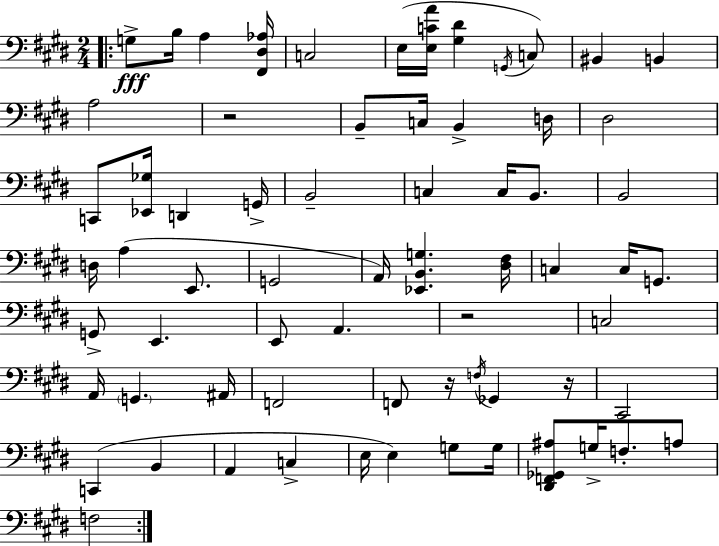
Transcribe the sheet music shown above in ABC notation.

X:1
T:
M:2/4
L:1/8
K:E clef=bass
|: !fff!!accent!=G, B,/2 A,2 [F,,D,_A,]/2 | =C,4 | (E,/2 [E,=CA]/2 [G,D]2 {/=G,,/2} =C,) | ^B,,2 =B,,2 |
A,4 | z4 | !tenuto!B,, =C,/2 !accent!B,,2 =D,/2 | D,4 |
=C,, [_E,,_G,]/2 =D,,2 !accent!=G,,/2 | !tenuto!B,,4 | =C,2 =C,/2 B,,3/2 | B,,4 |
=D,/2 (A,2 E,,3/2 | =G,,4 | A,,/2) [_E,,B,,=G,]3 [D,F,]/2 | =C,2 =C,/2 =G,,3/2 |
!accent!=G,, E,,3 | E,, A,,3 | z4 | =C,4 |
A,,/2 =G,,3 ^A,,/2 | =F,,4 | =F,, z/2 {/=F,/2} _G,,2 z/2 | C,,4 |
(=C,,2 B,,2 | A,,2 !accent!=C,2 | E,/2 E,2) =G, =G,/2 | [D,,=F,,_G,,^A,] !accent!=G,/2 .=F,3/2 =A, |
=F,4 :|